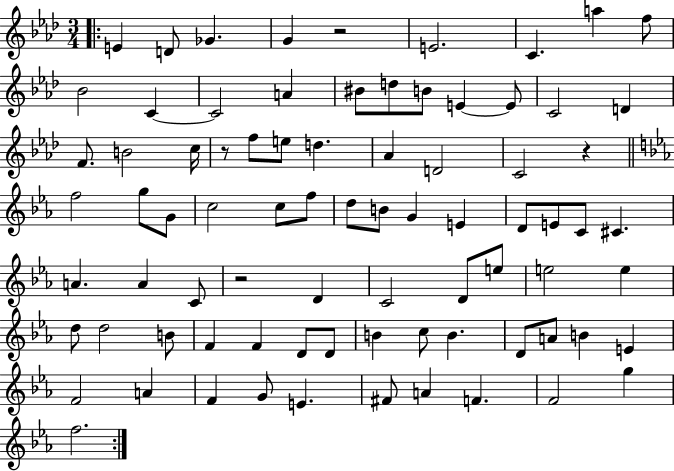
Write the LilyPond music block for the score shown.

{
  \clef treble
  \numericTimeSignature
  \time 3/4
  \key aes \major
  \repeat volta 2 { \bar ".|:" e'4 d'8 ges'4. | g'4 r2 | e'2. | c'4. a''4 f''8 | \break bes'2 c'4~ | c'2 a'4 | bis'8 d''8 b'8 e'4~ e'8 | c'2 d'4 | \break f'8. b'2 c''16 | r8 f''8 e''8 d''4. | aes'4 d'2 | c'2 r4 | \break \bar "||" \break \key ees \major f''2 g''8 g'8 | c''2 c''8 f''8 | d''8 b'8 g'4 e'4 | d'8 e'8 c'8 cis'4. | \break a'4. a'4 c'8 | r2 d'4 | c'2 d'8 e''8 | e''2 e''4 | \break d''8 d''2 b'8 | f'4 f'4 d'8 d'8 | b'4 c''8 b'4. | d'8 a'8 b'4 e'4 | \break f'2 a'4 | f'4 g'8 e'4. | fis'8 a'4 f'4. | f'2 g''4 | \break f''2. | }
}